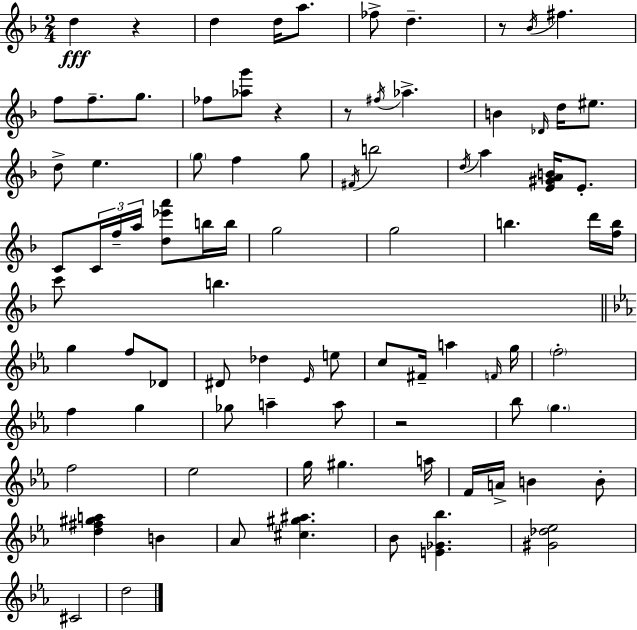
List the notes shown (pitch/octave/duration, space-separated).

D5/q R/q D5/q D5/s A5/e. Fb5/e D5/q. R/e {Bb4/s} F#5/q. F5/e F5/e. G5/e. Fb5/e [Ab5,G6]/e R/q R/e {F#5/s} Ab5/q. B4/q {Db4/s} D5/s E#5/e. D5/e E5/q. G5/e F5/q G5/e {F#4/s} B5/h {D5/s} A5/q [E4,G#4,A4,B4]/s E4/e. C4/e 3(C4/s F5/s A5/s) [D5,Eb6,A6]/e B5/s B5/s G5/h G5/h B5/q. D6/s [F5,B5]/s C6/e B5/q. G5/q F5/e Db4/e D#4/e Db5/q {Eb4/s} E5/e C5/e F#4/s A5/q {F4/s} G5/s F5/h F5/q G5/q Gb5/e A5/q A5/e R/h Bb5/e G5/q. F5/h Eb5/h G5/s G#5/q. A5/s F4/s A4/s B4/q B4/e [D5,F#5,G#5,A5]/q B4/q Ab4/e [C#5,G#5,A#5]/q. Bb4/e [E4,Gb4,Bb5]/q. [G#4,Db5,Eb5]/h C#4/h D5/h